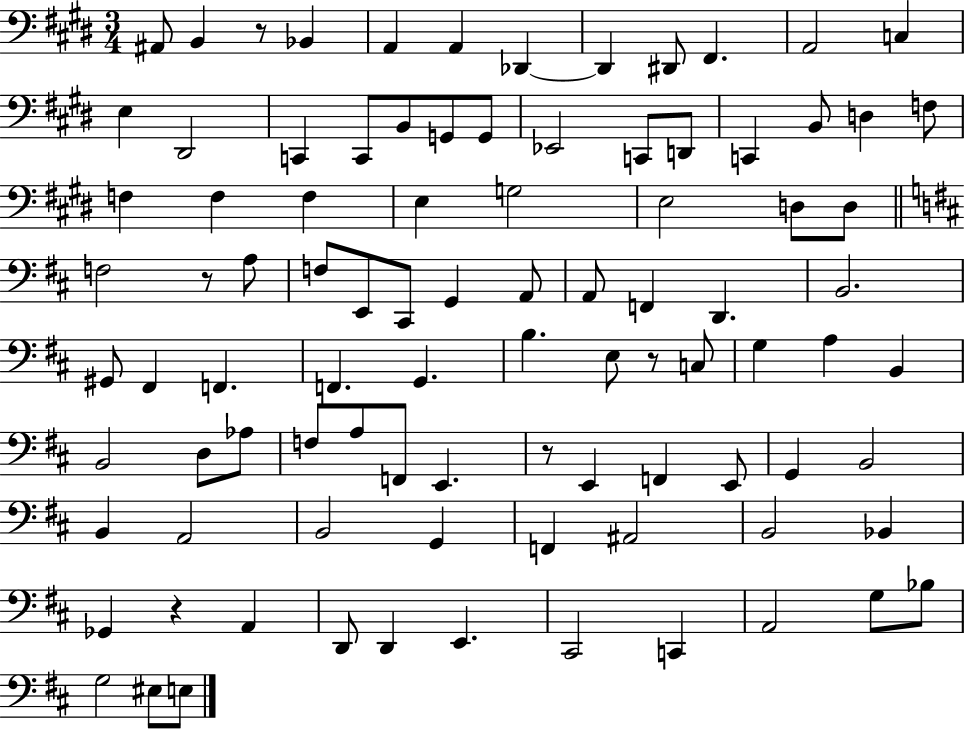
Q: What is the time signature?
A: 3/4